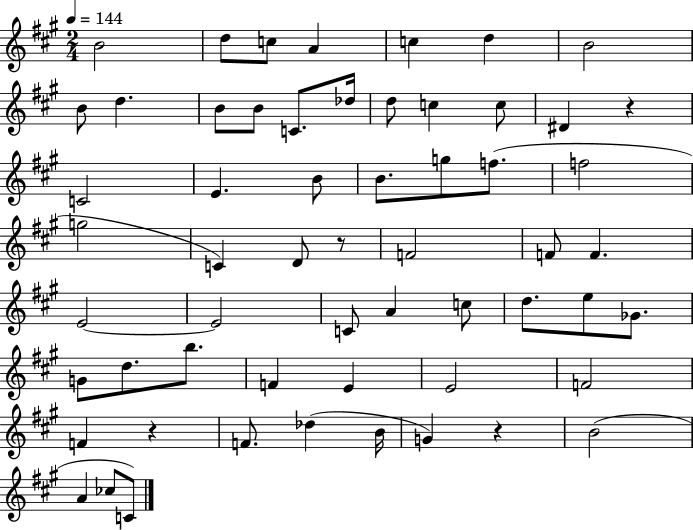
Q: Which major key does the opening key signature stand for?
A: A major